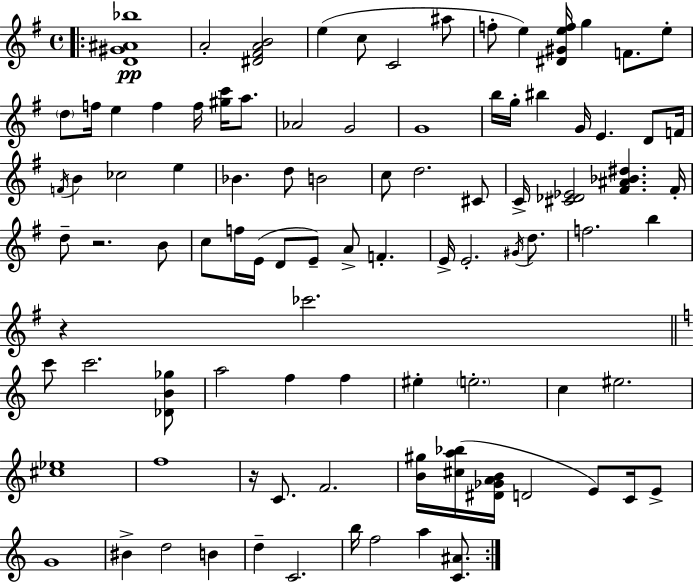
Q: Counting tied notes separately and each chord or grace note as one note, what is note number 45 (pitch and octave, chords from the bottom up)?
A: D5